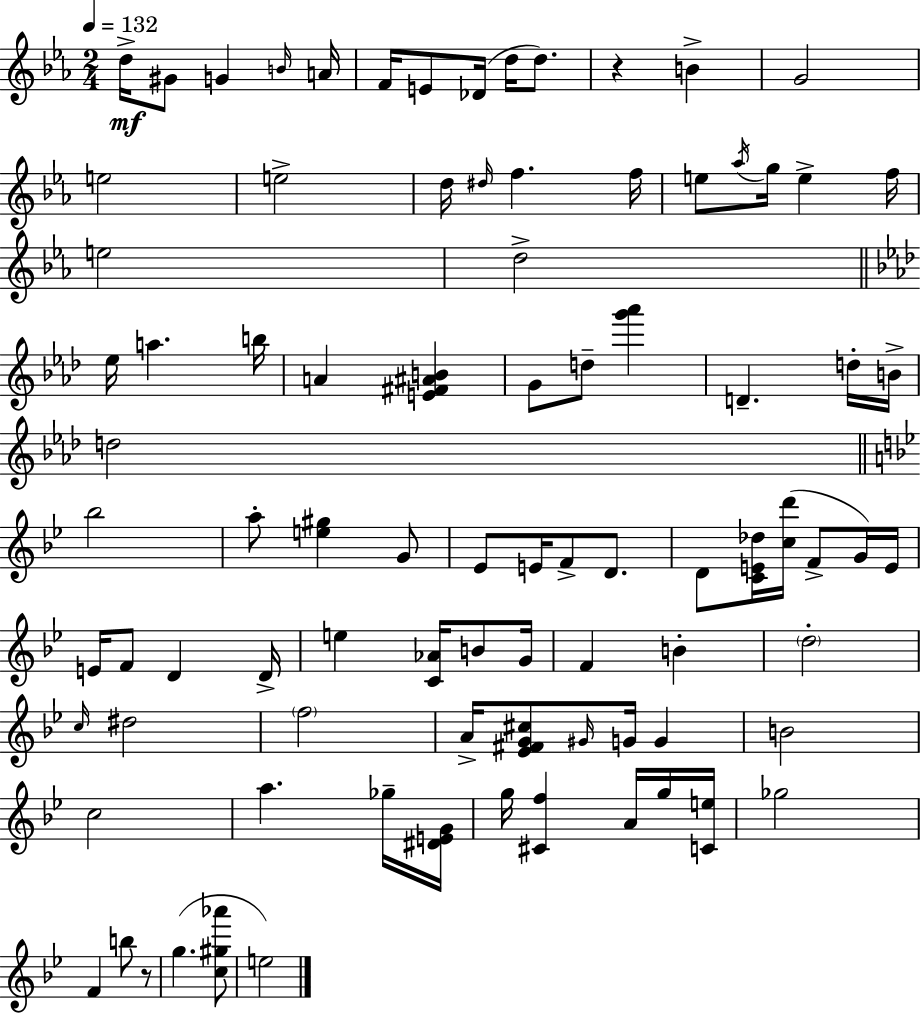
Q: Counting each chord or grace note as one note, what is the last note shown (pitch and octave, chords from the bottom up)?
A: E5